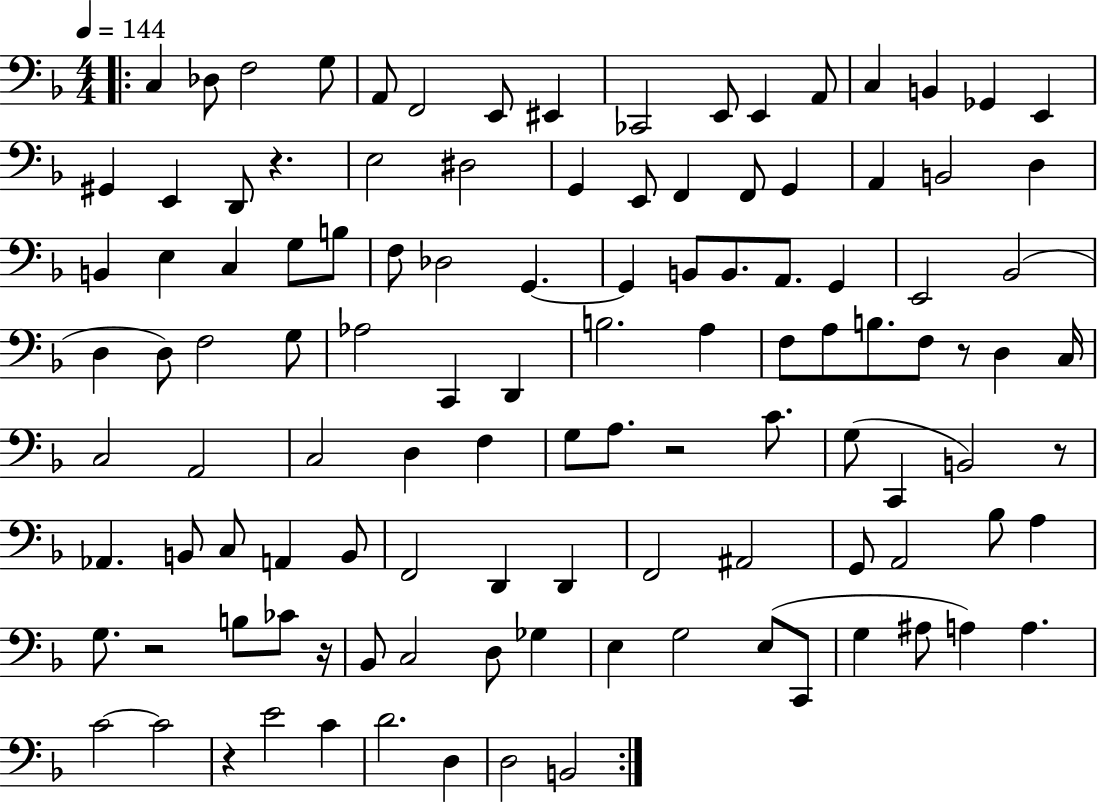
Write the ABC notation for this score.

X:1
T:
M:4/4
L:1/8
Q:1/4=144
K:F clef=bass
|: C,2 _D, F,4 G, | A,, F,,4 E,, ^E,,2 | _C,,4 E,, E,,2 A,, | C,2 =B,,2 _G,,2 E,,2 |
^G,,2 E,,2 D,, z3 | E,4 ^D,4 | G,,2 E,, F,,2 F,, G,,2 | A,,2 =B,,4 D,2 |
=B,,2 E,2 C,2 G, =B, | F, _D,4 G,,3- | G,,2 =B,, =B,,3/2 A,,3/2 G,,2 | E,,4 (B,,4 |
D,2 D,) F,4 G, | _A,4 C,,2 D,,2 | =B,6 A,2 | F, A, =B,3/2 F, z D,2 C,/2 |
C,4 A,,4 | C,4 D,2 F,2 | G, A,3/2 z4 C3/2 | (G, C,,2 =B,,4) z |
_A,,3 =B,, C, =A,,2 =B,, | F,,4 D,,2 D,,2 | F,,4 ^A,,4 | G,, A,,4 B, A,2 |
G,3/2 z4 =B, _C z/2 | B,, C,4 D, _G,2 | E,2 G,4 (E, C,, | G,2 ^A, =A,2) =A,3 |
C4- C4 | z2 E4 C2 | D6 D,2 | D,4 =B,,4 :|